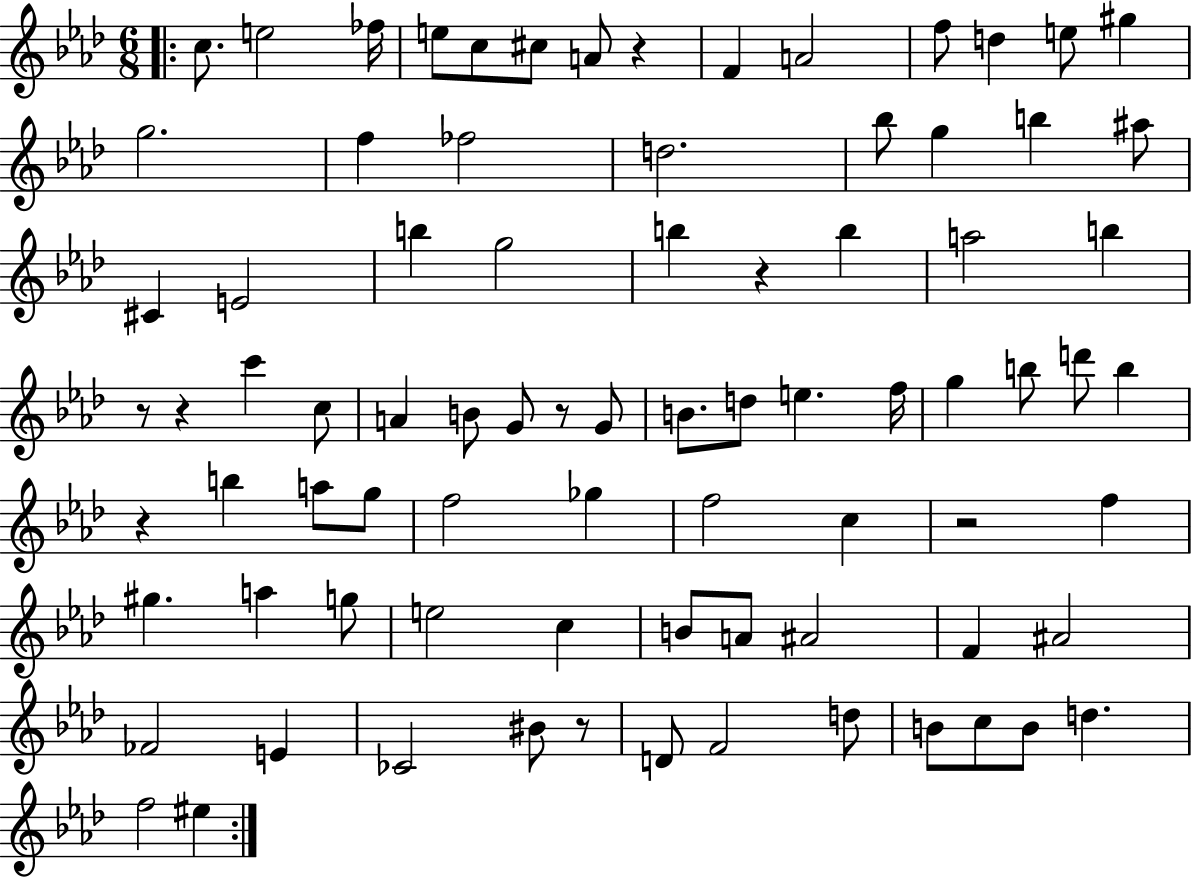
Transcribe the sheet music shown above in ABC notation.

X:1
T:
M:6/8
L:1/8
K:Ab
|: c3/2 =e4 _f/2 | =e c ^c =A z2 | F2 =A4 | f =d2 =e ^g2 |
g6 | f2 _f4 | =d6 | b g2 =b2 ^a |
^C2 =E4 | =b2 g4 | =b2 z2 =b2 | =a4 =b2 |
z z2 c'2 c | =A2 =B G z G | =B3/2 =d =e3 f/2 | g2 =b =d' =b2 |
z2 =b2 =a g | f4 _g2 | f4 c2 | z4 f2 |
^g3 =a2 =g | =e4 c2 | =B =A ^A4 | F2 ^A4 |
_F4 =E2 | _C4 ^B z | =D F4 =d | =B c =B =d3 |
f4 ^e2 :|